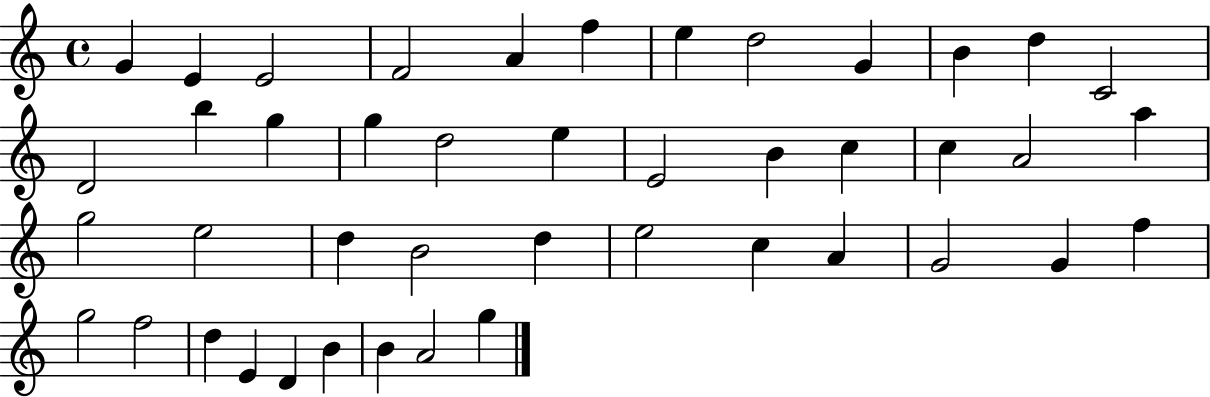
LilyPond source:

{
  \clef treble
  \time 4/4
  \defaultTimeSignature
  \key c \major
  g'4 e'4 e'2 | f'2 a'4 f''4 | e''4 d''2 g'4 | b'4 d''4 c'2 | \break d'2 b''4 g''4 | g''4 d''2 e''4 | e'2 b'4 c''4 | c''4 a'2 a''4 | \break g''2 e''2 | d''4 b'2 d''4 | e''2 c''4 a'4 | g'2 g'4 f''4 | \break g''2 f''2 | d''4 e'4 d'4 b'4 | b'4 a'2 g''4 | \bar "|."
}